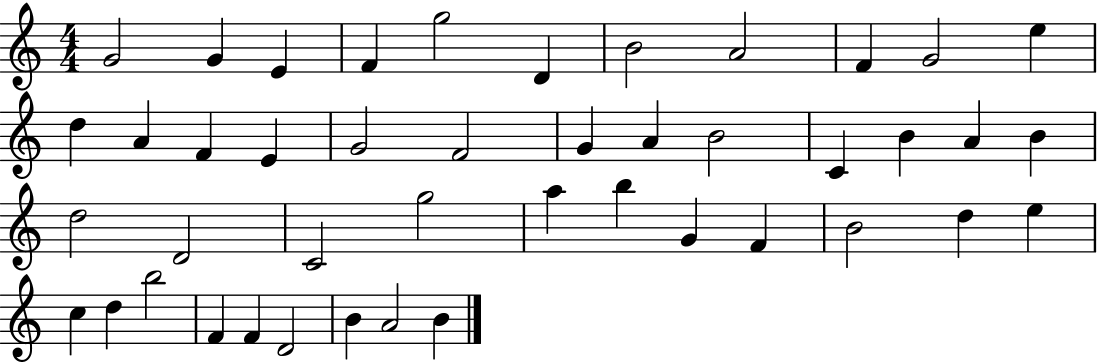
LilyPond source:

{
  \clef treble
  \numericTimeSignature
  \time 4/4
  \key c \major
  g'2 g'4 e'4 | f'4 g''2 d'4 | b'2 a'2 | f'4 g'2 e''4 | \break d''4 a'4 f'4 e'4 | g'2 f'2 | g'4 a'4 b'2 | c'4 b'4 a'4 b'4 | \break d''2 d'2 | c'2 g''2 | a''4 b''4 g'4 f'4 | b'2 d''4 e''4 | \break c''4 d''4 b''2 | f'4 f'4 d'2 | b'4 a'2 b'4 | \bar "|."
}